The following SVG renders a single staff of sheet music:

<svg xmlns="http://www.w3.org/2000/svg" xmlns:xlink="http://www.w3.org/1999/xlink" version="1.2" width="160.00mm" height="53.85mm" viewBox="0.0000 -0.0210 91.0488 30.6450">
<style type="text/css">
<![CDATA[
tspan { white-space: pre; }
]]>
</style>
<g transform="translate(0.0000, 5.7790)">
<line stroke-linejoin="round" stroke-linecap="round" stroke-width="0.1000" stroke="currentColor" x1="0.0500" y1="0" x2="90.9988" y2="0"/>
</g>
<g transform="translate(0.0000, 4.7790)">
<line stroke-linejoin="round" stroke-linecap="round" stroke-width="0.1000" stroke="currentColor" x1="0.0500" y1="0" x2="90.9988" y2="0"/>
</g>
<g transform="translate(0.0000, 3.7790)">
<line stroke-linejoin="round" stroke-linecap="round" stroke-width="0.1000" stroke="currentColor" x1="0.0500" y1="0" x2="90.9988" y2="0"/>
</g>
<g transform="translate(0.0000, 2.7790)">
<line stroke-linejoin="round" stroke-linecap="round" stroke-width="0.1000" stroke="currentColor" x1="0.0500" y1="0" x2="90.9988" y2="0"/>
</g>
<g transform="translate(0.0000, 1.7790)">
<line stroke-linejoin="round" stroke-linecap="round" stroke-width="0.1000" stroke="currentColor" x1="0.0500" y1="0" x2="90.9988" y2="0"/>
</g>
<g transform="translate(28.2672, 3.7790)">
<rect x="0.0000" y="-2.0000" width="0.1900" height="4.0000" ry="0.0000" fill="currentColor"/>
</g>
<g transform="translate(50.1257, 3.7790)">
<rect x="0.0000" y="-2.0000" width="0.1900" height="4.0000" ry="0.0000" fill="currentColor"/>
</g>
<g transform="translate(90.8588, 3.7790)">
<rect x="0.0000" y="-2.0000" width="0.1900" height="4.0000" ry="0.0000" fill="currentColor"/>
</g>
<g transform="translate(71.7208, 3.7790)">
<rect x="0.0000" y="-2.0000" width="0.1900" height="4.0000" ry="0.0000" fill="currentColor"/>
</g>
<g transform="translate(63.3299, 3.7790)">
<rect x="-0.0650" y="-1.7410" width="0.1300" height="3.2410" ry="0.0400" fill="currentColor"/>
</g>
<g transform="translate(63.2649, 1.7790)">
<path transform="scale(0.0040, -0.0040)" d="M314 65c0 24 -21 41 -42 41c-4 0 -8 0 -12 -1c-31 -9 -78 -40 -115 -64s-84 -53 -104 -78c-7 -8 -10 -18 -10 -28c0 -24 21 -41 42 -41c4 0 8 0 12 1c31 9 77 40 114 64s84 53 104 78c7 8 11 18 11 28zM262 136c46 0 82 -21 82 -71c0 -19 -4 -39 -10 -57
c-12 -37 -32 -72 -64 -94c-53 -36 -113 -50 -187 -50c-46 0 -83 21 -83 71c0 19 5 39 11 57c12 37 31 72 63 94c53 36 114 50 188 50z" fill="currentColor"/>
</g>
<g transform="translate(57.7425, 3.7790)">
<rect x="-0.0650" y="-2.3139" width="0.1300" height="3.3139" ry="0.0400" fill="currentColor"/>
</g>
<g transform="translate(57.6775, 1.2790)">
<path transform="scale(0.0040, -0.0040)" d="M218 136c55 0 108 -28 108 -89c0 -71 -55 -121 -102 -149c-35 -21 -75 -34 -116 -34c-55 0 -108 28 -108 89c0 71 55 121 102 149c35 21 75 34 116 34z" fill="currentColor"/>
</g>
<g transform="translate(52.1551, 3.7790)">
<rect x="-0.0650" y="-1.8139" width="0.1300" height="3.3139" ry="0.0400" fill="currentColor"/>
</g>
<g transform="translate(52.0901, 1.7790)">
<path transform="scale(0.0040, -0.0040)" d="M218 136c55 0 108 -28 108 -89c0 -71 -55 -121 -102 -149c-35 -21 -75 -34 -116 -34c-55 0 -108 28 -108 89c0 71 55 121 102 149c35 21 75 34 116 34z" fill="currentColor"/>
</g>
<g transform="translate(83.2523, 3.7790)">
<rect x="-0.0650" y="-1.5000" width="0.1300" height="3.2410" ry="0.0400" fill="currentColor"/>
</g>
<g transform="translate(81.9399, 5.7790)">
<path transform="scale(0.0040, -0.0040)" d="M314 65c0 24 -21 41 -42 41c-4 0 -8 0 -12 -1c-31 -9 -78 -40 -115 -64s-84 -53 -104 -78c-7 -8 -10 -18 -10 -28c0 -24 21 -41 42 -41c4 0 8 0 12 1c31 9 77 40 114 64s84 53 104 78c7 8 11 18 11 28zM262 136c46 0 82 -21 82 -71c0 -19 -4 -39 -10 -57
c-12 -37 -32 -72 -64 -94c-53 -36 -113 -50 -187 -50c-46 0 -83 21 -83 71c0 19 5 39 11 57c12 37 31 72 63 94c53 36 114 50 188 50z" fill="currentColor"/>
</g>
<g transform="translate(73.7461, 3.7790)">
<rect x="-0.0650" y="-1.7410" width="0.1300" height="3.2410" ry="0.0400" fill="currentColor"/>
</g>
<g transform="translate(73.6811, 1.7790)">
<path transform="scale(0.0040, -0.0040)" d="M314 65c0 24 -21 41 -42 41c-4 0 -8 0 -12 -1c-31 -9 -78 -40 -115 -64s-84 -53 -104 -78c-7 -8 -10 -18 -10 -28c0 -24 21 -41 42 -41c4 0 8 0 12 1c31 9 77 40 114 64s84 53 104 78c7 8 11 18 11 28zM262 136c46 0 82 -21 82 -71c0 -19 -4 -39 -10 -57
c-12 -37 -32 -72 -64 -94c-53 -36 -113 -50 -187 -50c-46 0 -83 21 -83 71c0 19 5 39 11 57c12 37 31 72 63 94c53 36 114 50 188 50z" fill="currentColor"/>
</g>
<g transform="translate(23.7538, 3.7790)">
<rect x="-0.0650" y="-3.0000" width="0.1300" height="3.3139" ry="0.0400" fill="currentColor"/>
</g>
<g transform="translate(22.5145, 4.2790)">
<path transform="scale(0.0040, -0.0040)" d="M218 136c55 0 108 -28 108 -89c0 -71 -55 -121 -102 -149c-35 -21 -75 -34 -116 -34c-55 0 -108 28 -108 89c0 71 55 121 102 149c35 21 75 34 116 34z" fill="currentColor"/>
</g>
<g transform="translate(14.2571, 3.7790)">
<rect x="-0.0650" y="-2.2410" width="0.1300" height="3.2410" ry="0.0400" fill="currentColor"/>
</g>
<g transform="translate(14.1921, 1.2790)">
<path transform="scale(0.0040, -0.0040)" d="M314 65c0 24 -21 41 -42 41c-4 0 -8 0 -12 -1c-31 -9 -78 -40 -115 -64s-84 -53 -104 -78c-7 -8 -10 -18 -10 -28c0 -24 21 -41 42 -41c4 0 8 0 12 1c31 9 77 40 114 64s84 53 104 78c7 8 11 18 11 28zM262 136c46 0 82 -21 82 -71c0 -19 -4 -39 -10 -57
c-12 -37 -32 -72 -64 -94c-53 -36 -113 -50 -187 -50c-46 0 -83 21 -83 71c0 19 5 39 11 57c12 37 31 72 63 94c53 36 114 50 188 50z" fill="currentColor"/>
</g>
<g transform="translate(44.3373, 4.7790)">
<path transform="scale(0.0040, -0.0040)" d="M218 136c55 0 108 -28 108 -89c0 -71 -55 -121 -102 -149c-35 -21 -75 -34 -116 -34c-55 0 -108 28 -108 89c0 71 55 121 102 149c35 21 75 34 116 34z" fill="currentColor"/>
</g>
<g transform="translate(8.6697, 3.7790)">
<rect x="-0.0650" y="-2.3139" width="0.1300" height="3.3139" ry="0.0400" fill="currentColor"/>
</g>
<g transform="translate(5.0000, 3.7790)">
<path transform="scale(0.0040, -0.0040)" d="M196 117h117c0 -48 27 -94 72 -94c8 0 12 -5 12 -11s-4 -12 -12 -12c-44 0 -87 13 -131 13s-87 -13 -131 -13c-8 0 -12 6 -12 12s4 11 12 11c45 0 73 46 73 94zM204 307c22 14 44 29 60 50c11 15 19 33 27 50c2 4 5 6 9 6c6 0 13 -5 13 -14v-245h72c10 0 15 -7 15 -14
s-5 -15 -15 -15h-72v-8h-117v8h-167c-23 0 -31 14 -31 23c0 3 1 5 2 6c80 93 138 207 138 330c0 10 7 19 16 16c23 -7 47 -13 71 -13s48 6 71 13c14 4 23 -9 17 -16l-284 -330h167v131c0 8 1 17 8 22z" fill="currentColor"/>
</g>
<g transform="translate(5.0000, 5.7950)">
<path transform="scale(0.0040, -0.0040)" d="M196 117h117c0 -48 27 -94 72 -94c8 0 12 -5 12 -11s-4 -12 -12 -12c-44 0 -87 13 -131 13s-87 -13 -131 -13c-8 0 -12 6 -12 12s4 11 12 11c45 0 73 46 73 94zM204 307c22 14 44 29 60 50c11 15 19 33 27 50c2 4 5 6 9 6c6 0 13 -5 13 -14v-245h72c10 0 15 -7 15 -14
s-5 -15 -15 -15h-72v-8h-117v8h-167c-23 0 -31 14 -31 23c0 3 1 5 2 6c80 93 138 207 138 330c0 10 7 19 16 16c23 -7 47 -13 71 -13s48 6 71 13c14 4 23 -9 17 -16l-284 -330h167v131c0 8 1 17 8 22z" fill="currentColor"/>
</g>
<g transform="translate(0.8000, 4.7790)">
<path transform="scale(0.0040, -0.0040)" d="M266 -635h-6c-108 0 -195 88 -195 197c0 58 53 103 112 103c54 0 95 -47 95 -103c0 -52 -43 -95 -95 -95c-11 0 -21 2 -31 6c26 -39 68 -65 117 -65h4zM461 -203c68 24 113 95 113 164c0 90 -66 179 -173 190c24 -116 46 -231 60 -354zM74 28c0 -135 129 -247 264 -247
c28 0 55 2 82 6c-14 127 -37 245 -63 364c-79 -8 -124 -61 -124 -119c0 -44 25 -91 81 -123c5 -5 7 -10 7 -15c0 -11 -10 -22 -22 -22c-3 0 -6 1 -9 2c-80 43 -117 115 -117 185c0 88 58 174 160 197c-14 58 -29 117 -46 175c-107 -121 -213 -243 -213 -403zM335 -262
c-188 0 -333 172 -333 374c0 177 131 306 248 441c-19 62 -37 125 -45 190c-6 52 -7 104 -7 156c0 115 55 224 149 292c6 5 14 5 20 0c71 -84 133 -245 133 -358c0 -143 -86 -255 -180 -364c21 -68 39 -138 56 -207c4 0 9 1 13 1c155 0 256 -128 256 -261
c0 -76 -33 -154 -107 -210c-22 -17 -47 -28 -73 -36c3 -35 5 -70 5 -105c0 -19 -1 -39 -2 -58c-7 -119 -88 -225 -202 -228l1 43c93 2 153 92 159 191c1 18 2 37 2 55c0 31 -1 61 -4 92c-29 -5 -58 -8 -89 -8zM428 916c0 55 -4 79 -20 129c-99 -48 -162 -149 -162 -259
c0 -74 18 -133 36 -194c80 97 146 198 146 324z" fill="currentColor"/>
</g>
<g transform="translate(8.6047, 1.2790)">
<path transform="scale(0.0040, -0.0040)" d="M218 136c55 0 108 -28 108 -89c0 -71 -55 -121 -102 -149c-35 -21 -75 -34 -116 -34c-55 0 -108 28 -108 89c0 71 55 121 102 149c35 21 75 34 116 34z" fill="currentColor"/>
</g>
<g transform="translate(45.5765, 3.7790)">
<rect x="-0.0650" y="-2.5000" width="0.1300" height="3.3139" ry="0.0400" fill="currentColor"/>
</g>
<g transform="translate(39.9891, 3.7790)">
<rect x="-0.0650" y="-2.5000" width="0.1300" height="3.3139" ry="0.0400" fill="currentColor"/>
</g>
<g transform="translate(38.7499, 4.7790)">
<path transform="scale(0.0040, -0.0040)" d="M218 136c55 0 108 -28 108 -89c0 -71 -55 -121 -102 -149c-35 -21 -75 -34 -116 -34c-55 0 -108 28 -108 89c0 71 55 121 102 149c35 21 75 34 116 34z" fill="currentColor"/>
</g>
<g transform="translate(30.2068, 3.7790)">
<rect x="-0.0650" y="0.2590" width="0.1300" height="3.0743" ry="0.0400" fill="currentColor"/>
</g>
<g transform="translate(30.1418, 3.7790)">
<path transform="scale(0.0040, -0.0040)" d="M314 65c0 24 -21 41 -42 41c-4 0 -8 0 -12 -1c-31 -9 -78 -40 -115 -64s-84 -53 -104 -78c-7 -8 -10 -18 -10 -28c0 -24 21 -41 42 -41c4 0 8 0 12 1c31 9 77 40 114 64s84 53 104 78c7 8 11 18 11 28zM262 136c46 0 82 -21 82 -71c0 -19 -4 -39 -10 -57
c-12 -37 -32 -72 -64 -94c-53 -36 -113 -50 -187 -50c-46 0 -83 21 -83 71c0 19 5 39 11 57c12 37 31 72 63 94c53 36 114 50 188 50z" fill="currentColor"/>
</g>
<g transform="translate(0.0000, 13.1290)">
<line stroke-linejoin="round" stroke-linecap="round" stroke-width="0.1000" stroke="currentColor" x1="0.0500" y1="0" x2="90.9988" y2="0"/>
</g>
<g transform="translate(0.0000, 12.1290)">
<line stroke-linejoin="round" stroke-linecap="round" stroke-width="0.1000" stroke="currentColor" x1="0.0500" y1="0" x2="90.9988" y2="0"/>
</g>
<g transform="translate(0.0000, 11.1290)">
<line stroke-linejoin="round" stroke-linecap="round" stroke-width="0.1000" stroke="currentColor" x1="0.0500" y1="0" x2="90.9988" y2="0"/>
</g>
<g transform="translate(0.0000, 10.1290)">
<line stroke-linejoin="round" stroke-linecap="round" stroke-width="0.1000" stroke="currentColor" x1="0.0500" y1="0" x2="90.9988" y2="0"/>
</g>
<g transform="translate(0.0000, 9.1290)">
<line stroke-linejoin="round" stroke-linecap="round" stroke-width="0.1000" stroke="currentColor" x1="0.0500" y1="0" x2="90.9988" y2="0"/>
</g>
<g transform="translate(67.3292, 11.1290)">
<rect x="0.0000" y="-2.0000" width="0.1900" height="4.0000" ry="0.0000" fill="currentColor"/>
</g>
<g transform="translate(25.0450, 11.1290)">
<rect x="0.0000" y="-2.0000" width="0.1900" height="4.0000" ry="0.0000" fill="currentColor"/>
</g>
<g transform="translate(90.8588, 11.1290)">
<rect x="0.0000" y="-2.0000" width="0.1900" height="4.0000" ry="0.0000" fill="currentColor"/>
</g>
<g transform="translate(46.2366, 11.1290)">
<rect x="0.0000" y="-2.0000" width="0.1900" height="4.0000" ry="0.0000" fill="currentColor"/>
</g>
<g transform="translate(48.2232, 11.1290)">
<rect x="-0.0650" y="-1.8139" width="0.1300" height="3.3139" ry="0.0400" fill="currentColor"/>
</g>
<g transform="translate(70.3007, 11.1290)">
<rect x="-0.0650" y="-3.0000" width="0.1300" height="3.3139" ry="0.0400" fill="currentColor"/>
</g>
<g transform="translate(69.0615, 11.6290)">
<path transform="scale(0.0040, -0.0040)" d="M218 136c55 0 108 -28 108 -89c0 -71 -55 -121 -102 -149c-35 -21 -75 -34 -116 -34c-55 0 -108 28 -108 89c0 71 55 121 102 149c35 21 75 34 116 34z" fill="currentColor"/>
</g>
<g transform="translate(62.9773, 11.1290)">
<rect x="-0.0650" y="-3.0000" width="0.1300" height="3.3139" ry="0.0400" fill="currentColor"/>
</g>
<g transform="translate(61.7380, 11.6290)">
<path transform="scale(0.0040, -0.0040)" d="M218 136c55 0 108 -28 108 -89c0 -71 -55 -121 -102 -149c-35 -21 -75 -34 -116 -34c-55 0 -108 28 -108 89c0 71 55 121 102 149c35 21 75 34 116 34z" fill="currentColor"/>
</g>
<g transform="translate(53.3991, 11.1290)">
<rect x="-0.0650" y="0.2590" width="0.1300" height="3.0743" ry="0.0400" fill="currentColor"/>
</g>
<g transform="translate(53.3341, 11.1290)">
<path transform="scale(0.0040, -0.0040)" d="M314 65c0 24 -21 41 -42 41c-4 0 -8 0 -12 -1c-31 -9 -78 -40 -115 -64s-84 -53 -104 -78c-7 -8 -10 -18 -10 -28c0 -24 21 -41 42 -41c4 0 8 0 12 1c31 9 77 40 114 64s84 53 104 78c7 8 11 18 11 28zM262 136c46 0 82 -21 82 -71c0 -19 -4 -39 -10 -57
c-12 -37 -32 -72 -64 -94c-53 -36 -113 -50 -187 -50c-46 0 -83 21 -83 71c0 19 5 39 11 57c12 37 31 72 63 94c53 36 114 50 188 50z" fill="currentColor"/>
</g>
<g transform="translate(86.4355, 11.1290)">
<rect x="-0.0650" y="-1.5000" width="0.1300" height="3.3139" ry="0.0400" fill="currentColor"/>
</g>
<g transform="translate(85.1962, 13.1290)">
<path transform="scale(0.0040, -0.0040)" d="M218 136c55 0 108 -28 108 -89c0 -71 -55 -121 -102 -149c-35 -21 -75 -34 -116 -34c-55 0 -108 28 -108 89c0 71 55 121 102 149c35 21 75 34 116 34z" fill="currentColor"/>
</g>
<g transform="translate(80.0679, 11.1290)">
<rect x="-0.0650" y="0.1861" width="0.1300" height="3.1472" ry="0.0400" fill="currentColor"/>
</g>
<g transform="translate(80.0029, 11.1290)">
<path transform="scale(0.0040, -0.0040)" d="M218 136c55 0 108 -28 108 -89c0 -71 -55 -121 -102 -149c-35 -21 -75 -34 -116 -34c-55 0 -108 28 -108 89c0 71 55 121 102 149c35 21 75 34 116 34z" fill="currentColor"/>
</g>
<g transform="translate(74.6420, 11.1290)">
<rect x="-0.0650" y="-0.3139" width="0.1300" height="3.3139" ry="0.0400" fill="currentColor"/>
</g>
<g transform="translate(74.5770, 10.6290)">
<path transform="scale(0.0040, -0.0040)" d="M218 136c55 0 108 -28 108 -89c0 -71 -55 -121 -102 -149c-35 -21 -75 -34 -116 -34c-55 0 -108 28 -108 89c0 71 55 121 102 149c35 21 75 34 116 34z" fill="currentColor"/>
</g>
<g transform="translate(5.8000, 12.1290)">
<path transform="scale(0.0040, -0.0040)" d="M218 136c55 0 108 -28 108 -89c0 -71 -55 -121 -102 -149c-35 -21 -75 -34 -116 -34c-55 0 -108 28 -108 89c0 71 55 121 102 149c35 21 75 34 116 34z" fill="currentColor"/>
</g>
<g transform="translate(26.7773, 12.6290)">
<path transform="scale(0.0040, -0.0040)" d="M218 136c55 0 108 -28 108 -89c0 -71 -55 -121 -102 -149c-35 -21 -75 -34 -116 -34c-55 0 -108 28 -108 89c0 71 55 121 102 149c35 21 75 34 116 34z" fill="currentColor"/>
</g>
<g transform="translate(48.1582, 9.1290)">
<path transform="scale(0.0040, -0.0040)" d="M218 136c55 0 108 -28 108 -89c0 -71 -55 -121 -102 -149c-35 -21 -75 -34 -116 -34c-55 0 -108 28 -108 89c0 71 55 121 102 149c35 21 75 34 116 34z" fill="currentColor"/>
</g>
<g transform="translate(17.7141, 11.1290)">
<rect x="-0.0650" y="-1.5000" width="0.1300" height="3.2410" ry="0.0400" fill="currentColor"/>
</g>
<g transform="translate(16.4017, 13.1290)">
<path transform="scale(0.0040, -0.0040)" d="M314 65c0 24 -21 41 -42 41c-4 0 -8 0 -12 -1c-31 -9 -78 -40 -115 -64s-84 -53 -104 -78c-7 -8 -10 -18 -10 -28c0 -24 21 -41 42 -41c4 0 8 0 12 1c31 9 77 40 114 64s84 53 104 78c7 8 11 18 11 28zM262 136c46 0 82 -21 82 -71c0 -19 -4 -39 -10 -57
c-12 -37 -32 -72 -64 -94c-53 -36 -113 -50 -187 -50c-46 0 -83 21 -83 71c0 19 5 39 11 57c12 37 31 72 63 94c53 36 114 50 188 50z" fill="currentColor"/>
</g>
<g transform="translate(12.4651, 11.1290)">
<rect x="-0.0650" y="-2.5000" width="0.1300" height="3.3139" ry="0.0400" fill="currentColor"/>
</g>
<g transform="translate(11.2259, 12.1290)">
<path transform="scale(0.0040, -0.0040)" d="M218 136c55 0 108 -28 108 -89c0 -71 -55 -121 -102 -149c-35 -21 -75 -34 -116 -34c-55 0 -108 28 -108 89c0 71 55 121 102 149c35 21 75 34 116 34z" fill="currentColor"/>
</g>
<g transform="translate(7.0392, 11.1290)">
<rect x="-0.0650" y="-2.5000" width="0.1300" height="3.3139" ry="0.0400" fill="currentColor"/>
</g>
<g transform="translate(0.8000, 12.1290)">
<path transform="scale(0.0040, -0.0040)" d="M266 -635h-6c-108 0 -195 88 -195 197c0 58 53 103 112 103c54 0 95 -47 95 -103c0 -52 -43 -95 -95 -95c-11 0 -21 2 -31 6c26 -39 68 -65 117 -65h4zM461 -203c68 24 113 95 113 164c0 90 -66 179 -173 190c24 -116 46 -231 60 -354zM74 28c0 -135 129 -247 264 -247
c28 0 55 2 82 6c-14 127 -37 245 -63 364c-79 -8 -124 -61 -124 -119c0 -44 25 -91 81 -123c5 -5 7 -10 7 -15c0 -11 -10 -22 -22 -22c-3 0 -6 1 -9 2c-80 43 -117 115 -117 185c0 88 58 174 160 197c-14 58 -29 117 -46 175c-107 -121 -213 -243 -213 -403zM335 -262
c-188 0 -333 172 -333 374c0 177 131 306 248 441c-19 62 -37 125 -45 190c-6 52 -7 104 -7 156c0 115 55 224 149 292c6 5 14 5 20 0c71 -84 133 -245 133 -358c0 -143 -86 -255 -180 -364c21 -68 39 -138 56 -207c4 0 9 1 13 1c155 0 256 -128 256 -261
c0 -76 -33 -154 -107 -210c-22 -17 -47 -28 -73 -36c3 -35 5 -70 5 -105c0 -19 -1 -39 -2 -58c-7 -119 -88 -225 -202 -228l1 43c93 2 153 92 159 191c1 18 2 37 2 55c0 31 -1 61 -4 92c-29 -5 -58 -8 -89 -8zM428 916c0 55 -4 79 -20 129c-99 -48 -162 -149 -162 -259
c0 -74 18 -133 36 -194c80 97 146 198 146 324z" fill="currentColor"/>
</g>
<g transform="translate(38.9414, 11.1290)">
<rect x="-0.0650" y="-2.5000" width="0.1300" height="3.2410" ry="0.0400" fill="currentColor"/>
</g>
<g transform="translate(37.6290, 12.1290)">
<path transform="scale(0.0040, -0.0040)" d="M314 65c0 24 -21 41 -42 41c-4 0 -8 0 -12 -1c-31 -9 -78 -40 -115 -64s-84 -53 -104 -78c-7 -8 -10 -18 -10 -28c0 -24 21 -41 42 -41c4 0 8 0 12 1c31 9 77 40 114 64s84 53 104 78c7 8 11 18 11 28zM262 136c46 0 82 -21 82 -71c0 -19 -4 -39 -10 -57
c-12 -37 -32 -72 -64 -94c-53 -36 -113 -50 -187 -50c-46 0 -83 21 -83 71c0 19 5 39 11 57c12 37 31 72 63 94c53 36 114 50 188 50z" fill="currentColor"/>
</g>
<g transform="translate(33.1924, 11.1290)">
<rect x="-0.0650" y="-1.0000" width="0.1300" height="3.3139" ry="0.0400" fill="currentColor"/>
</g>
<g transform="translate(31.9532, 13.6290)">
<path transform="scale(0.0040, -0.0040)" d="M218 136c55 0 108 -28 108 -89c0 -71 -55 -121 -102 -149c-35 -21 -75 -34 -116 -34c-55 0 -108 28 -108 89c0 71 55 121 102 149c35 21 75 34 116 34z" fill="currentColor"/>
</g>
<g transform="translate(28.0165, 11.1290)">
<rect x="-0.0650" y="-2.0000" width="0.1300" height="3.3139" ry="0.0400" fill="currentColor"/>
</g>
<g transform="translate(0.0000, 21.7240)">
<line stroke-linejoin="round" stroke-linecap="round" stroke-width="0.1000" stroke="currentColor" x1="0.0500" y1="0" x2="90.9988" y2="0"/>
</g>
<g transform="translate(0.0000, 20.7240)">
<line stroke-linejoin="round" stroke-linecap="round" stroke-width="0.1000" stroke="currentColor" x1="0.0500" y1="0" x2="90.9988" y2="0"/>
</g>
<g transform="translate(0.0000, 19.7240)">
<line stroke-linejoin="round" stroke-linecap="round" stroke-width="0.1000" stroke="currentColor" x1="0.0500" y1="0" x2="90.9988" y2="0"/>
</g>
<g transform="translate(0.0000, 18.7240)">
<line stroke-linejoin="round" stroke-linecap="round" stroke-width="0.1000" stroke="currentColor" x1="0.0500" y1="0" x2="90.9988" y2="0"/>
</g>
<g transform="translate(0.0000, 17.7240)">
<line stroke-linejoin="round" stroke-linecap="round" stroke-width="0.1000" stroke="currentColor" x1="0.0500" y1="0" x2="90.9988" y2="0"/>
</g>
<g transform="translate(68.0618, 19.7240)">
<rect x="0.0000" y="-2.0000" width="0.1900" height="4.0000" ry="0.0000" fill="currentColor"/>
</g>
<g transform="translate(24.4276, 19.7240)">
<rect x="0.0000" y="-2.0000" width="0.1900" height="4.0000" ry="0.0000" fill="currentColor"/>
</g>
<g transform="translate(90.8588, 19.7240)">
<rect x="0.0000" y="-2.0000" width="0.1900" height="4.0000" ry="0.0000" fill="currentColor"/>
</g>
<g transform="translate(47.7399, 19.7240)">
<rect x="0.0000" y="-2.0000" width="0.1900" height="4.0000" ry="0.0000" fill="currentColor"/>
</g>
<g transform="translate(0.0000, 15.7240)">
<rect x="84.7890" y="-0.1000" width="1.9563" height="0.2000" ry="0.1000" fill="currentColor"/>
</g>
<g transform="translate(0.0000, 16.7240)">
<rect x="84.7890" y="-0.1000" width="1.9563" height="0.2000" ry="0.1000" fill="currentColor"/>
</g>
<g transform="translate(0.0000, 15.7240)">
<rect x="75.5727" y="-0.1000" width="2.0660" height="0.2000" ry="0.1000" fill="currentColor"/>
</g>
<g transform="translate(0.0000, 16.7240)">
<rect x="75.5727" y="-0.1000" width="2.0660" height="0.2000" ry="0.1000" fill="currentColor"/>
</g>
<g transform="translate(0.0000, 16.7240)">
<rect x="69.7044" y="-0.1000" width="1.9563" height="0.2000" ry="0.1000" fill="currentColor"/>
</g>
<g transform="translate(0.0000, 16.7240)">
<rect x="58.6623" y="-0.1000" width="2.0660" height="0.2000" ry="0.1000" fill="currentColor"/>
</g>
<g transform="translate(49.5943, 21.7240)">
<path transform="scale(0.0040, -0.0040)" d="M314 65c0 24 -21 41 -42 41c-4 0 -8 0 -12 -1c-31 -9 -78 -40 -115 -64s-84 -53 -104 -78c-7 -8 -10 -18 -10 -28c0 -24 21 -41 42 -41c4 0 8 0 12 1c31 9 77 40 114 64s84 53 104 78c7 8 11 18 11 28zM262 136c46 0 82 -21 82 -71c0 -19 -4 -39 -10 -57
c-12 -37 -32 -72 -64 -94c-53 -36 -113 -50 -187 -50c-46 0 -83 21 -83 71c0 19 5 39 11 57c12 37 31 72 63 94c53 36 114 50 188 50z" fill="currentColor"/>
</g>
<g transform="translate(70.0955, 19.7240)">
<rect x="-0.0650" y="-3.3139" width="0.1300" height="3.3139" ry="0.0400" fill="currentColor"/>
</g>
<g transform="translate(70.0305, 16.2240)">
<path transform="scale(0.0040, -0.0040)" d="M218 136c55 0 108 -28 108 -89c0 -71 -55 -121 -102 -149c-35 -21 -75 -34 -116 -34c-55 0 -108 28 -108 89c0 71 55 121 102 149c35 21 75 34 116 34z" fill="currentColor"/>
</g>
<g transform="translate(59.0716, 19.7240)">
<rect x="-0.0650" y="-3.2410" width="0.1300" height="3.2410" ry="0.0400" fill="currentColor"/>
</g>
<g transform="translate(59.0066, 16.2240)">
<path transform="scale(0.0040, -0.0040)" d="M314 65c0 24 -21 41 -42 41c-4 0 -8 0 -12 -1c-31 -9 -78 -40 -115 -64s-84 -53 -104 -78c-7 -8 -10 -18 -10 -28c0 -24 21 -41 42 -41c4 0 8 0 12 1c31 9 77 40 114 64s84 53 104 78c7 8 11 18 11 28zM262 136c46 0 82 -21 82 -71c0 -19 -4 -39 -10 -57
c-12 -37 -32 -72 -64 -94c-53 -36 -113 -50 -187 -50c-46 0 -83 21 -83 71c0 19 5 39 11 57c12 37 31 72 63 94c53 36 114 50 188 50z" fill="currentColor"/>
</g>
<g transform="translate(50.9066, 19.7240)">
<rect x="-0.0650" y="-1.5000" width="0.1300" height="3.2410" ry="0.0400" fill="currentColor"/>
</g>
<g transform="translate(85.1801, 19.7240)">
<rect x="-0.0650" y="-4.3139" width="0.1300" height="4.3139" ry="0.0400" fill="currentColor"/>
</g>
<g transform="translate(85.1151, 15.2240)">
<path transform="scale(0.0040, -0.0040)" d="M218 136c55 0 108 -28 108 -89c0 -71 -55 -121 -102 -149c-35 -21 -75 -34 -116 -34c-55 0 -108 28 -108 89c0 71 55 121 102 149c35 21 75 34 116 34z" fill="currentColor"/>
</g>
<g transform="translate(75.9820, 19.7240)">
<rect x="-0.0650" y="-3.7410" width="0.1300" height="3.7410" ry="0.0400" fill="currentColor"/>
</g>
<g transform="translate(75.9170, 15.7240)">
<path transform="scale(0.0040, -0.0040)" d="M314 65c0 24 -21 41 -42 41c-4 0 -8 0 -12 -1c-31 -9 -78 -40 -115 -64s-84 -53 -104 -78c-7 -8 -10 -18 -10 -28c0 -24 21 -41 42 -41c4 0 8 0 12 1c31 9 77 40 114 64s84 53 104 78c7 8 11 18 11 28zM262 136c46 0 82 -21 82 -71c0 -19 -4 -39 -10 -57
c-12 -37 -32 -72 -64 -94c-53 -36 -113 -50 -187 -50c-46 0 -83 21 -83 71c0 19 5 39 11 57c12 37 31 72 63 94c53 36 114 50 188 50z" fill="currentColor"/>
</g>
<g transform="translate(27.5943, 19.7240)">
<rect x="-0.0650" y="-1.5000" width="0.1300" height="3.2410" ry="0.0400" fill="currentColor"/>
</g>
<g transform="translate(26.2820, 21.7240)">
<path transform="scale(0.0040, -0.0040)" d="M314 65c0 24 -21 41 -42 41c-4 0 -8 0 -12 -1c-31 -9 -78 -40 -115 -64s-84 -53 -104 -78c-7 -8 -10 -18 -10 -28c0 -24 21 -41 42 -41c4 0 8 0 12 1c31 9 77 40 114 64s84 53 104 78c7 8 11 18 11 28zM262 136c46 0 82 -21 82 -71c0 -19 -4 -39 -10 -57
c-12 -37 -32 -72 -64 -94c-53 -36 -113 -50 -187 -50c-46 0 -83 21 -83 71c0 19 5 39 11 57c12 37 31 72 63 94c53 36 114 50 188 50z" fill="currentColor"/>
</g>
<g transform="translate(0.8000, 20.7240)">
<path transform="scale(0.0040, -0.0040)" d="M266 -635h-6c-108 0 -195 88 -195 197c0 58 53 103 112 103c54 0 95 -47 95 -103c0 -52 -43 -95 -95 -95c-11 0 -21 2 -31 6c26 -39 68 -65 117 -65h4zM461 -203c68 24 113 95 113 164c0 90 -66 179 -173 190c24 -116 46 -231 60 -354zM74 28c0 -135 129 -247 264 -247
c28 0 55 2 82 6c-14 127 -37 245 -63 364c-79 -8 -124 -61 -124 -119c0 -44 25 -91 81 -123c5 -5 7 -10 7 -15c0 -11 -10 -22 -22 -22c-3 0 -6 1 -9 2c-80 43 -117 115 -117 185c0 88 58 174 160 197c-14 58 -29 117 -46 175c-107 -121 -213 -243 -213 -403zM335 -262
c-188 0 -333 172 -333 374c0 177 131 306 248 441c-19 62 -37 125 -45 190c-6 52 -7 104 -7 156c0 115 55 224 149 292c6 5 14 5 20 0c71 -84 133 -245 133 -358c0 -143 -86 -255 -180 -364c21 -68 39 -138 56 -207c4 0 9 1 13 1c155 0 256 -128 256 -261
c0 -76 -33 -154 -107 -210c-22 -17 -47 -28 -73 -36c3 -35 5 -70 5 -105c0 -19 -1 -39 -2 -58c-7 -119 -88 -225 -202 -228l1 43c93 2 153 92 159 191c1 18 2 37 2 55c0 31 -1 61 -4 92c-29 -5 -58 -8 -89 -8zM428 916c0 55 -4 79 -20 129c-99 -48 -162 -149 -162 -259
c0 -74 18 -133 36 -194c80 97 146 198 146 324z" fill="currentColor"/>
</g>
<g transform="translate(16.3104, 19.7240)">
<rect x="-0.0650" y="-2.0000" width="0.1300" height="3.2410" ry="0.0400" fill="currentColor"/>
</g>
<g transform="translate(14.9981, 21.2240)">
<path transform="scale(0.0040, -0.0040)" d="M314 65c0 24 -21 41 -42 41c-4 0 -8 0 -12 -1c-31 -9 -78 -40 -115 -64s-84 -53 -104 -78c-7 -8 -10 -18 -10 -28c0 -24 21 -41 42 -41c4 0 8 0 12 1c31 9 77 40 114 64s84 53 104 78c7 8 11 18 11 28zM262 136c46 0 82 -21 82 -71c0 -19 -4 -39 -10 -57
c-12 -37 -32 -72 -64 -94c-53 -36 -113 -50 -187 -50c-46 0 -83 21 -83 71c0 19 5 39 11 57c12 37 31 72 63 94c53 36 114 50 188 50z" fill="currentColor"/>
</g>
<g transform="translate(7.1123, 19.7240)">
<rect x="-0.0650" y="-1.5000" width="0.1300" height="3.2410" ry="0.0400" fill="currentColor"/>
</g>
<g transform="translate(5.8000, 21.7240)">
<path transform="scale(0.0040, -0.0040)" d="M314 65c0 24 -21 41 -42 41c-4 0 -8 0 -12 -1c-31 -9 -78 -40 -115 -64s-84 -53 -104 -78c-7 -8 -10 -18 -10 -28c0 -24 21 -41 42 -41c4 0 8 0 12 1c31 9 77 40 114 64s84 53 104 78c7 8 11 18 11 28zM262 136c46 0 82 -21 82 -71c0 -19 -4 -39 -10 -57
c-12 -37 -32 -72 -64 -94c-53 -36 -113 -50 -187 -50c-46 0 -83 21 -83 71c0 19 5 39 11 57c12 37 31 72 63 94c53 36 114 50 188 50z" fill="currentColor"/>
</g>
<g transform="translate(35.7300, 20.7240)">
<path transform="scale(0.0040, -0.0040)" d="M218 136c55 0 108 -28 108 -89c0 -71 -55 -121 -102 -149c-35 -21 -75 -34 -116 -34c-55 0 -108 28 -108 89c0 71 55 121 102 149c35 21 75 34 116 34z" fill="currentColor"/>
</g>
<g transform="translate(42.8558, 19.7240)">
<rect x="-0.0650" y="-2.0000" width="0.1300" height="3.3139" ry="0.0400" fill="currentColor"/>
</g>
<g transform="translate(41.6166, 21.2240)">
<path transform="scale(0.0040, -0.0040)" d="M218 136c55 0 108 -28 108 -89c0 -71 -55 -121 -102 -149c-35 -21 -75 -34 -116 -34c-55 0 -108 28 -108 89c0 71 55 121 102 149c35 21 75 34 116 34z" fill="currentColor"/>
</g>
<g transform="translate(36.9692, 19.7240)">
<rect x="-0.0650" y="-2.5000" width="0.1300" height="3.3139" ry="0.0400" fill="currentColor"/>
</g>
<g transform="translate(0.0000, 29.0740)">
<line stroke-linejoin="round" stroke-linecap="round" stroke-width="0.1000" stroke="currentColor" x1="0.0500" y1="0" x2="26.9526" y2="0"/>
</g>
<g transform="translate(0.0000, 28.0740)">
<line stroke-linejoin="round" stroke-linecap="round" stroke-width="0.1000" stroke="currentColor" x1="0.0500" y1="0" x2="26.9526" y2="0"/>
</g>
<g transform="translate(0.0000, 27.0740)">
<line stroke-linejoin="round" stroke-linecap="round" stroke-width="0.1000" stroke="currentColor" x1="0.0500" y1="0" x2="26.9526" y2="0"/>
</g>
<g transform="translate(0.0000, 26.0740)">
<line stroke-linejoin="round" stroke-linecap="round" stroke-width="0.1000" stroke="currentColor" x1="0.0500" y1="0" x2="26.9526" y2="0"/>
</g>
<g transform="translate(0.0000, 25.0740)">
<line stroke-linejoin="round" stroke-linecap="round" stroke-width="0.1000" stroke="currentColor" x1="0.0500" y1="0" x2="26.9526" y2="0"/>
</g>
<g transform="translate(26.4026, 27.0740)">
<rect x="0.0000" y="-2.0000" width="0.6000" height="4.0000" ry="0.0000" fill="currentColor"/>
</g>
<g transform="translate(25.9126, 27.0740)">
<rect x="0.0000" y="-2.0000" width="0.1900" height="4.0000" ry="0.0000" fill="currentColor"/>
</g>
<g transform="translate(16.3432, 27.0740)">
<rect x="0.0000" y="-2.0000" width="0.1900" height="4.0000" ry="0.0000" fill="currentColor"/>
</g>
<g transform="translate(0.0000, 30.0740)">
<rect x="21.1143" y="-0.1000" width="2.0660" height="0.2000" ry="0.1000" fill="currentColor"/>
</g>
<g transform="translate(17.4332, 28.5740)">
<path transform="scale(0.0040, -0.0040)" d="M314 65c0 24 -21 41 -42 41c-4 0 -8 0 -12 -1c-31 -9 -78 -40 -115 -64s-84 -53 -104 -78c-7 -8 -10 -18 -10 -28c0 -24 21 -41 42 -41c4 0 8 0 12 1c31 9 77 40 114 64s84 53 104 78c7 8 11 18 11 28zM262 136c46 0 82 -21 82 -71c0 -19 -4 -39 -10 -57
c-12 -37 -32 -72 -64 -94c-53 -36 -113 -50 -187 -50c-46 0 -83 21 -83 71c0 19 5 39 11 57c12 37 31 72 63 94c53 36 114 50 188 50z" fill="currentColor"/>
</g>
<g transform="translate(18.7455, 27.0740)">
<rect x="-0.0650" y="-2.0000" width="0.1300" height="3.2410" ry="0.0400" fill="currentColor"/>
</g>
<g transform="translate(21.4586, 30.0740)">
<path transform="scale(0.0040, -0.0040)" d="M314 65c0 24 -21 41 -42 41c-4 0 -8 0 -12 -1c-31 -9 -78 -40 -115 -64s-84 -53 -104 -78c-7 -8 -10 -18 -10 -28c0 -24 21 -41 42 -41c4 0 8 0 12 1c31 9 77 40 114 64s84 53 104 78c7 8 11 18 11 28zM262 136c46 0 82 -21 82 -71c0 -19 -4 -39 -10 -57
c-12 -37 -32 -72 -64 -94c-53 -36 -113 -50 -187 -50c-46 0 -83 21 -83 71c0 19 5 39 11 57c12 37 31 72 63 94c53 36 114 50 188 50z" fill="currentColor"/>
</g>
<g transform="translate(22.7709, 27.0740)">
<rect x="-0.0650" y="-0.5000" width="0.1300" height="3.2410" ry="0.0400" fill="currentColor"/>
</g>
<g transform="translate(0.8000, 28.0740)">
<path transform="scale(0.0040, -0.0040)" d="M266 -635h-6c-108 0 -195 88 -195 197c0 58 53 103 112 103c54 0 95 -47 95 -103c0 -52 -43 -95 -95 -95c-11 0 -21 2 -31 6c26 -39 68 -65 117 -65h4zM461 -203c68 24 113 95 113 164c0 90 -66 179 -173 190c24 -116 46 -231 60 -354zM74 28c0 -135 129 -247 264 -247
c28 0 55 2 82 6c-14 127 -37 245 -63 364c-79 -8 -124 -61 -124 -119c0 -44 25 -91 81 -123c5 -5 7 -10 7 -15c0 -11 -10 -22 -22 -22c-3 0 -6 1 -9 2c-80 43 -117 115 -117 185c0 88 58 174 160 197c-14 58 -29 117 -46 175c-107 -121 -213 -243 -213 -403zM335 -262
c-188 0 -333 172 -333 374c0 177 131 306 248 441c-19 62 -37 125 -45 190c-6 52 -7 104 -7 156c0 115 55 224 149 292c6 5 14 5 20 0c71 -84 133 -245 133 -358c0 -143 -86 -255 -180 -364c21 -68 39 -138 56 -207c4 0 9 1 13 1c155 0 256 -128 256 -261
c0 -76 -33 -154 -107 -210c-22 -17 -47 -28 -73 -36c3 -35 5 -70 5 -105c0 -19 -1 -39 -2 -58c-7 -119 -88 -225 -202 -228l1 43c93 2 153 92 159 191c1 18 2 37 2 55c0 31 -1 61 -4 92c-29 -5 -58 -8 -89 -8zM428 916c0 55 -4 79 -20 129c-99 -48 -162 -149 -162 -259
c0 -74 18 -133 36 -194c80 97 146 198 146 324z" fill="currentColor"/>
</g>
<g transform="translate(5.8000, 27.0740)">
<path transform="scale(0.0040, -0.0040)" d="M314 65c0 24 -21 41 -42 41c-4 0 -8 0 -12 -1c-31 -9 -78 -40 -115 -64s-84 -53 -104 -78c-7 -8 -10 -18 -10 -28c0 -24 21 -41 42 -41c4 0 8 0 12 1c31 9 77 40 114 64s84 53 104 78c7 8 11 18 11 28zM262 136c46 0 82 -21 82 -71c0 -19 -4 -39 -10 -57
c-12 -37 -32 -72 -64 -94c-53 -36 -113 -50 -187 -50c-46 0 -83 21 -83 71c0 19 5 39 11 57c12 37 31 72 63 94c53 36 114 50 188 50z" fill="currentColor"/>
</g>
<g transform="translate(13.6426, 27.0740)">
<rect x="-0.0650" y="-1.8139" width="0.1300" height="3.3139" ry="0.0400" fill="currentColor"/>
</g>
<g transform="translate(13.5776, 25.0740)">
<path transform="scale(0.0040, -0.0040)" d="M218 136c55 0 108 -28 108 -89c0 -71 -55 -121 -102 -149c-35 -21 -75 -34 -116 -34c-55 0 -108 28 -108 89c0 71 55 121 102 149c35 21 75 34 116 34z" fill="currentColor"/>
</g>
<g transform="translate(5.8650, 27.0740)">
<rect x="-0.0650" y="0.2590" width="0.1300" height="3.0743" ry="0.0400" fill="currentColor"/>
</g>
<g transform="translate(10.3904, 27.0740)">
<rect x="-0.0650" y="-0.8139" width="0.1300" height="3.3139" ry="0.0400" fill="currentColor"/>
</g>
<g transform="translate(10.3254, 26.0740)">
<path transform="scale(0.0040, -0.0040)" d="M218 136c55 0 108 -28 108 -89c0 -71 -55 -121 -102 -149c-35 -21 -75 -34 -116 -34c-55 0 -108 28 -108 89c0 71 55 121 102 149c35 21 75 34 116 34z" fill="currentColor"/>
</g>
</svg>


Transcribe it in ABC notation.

X:1
T:
M:4/4
L:1/8
K:C
g2 g4 A2 | B4 G2 G2 | f2 g2 f4 | f4 E4 |
G2 G2 E4 | F2 D2 G4 | f2 B4 A2 | A2 c2 B2 E2 |
E4 F4 | E4 G2 F2 | E4 b4 | b2 c'4 d'2 |
B4 d2 f2 | F4 C4 |]